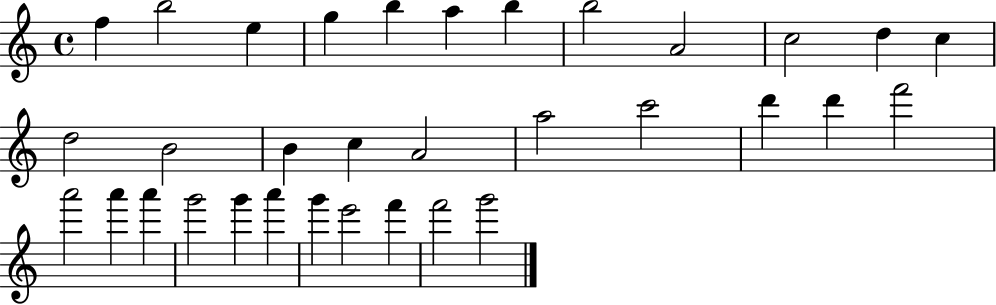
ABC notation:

X:1
T:
M:C
L:1/8
K:C
f2 b4 e2 | g2 b2 a2 b2 | b4 A4 | c4 d2 c2 |
d4 B4 | B2 c2 A4 | a4 c'4 | d'2 d'2 f'4 |
a'4 a'2 a'2 | g'4 g'2 a'2 | g'2 e'4 f'2 | f'4 g'4 |]